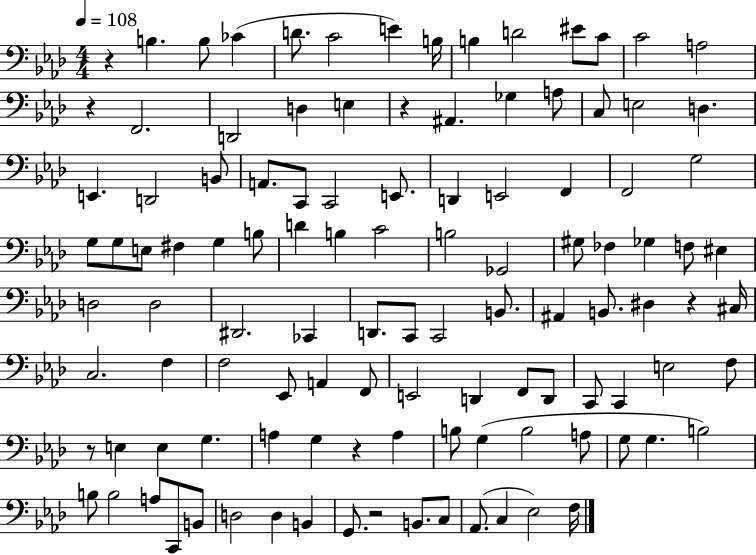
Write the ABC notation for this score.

X:1
T:
M:4/4
L:1/8
Q:1/4=108
K:Ab clef=bass
z2 =B,3 =B, (_C2 | =D3/2 C4 =E2) =B,/2 | =B,2 =D4 ^E C | C4 =A,4 |
z2 F,,6 | =D,,4 =D,2 =E,2 | z2 ^A,,3 _G,2 =A, | C, =E,4 =D,3 |
=E,,3 =D,,4 =B,, | =A,,3/2 C,, C,,4 =E,,3/2 | =D,,2 =E,,4 F,,2 | F,,4 G,4 |
G, G, =E, ^F,2 G,2 =B, | =D2 =B,2 C4 | =B,4 _G,,4 | ^G, _F,2 _G,2 =F, ^E,2 |
=D,4 =D,4 | ^D,,6 _C,,2 | =D,,3/2 C,, C,,4 =B,,3/2 | ^A,,2 =B,,3/2 ^D,2 z2 ^C,/2 |
C,6 F,2 | F,4 E,, =A,,2 F,, | =E,,4 =D,,2 F,, =D,, | C,, C,,2 =E,4 F, |
z =E,2 =E,2 G,3 | =A,2 G,2 z2 =A,2 | =B, (G,2 =B,4 =A, | G, G,3 =B,4) |
=B, =B,4 =A, C,, =B,, | =D,4 =D,2 =B,,2 | G,,3/2 z4 =B,,3/2 C, | (A,,3/2 C,2 E,4) F,/2 |]